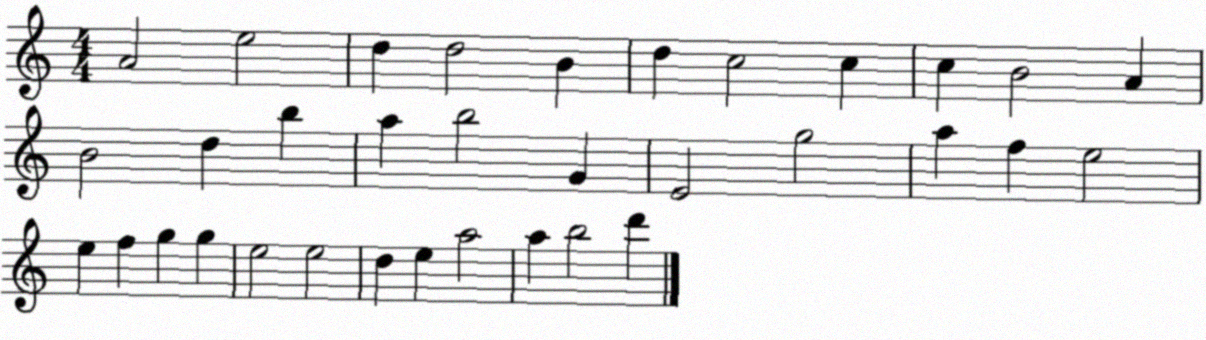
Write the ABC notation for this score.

X:1
T:
M:4/4
L:1/8
K:C
A4 e4 | d2 d4 B2 | d2 c4 c2 | c2 B4 A2 |
B4 d2 b2 | a2 b4 G2 | E4 g4 | a2 f2 e4 |
e2 f2 g2 g2 | e4 e4 | d2 e2 a4 | a2 b4 d'2 |]